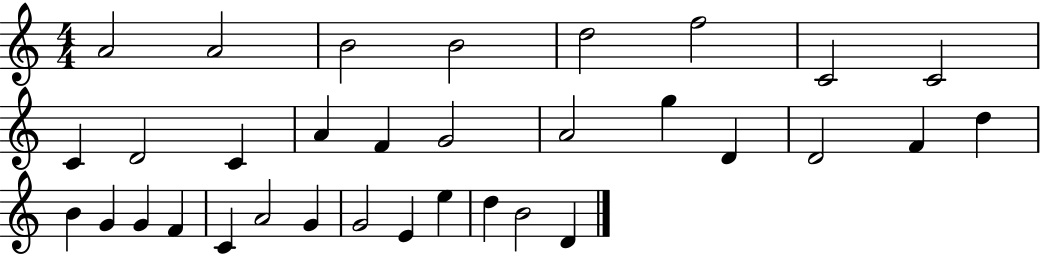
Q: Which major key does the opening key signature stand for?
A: C major